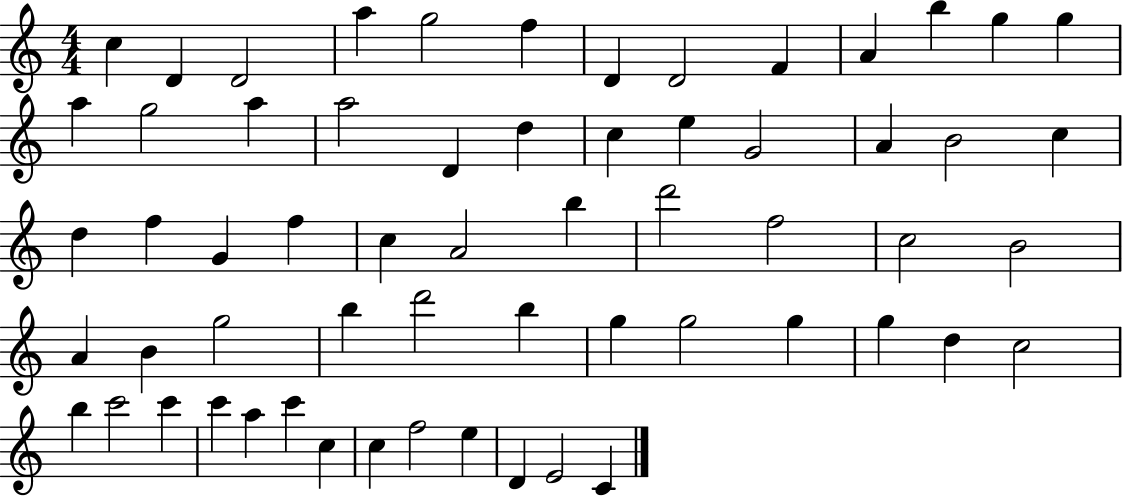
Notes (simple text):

C5/q D4/q D4/h A5/q G5/h F5/q D4/q D4/h F4/q A4/q B5/q G5/q G5/q A5/q G5/h A5/q A5/h D4/q D5/q C5/q E5/q G4/h A4/q B4/h C5/q D5/q F5/q G4/q F5/q C5/q A4/h B5/q D6/h F5/h C5/h B4/h A4/q B4/q G5/h B5/q D6/h B5/q G5/q G5/h G5/q G5/q D5/q C5/h B5/q C6/h C6/q C6/q A5/q C6/q C5/q C5/q F5/h E5/q D4/q E4/h C4/q